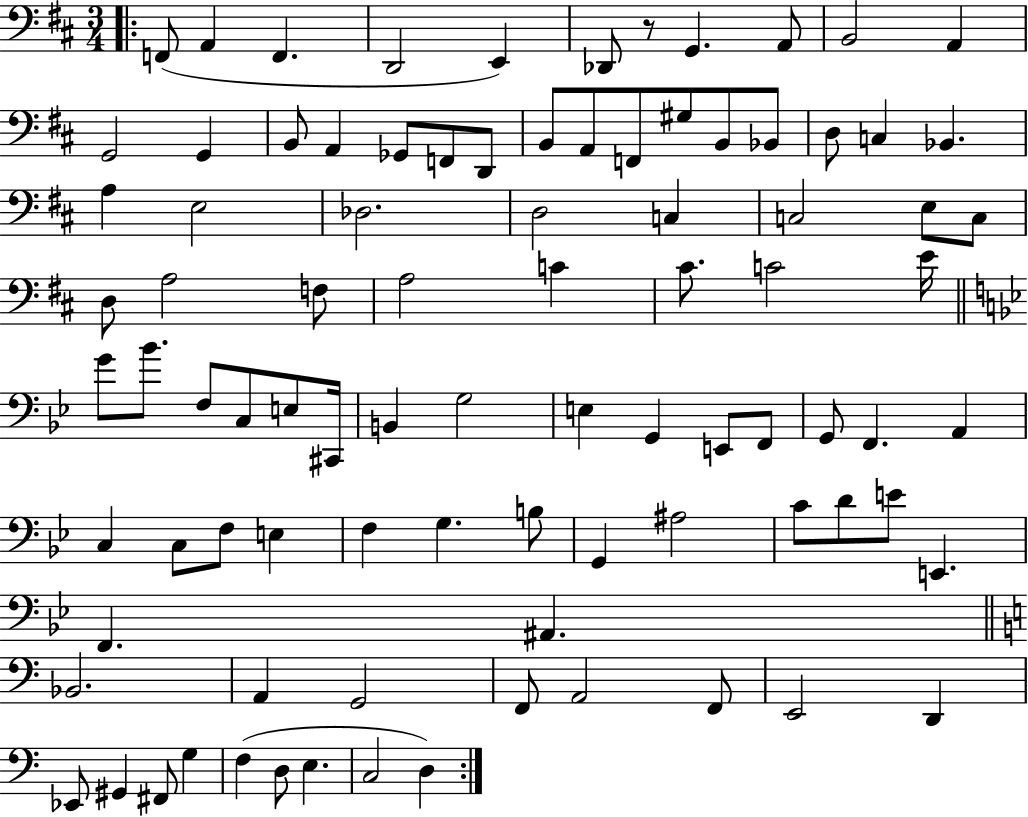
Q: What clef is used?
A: bass